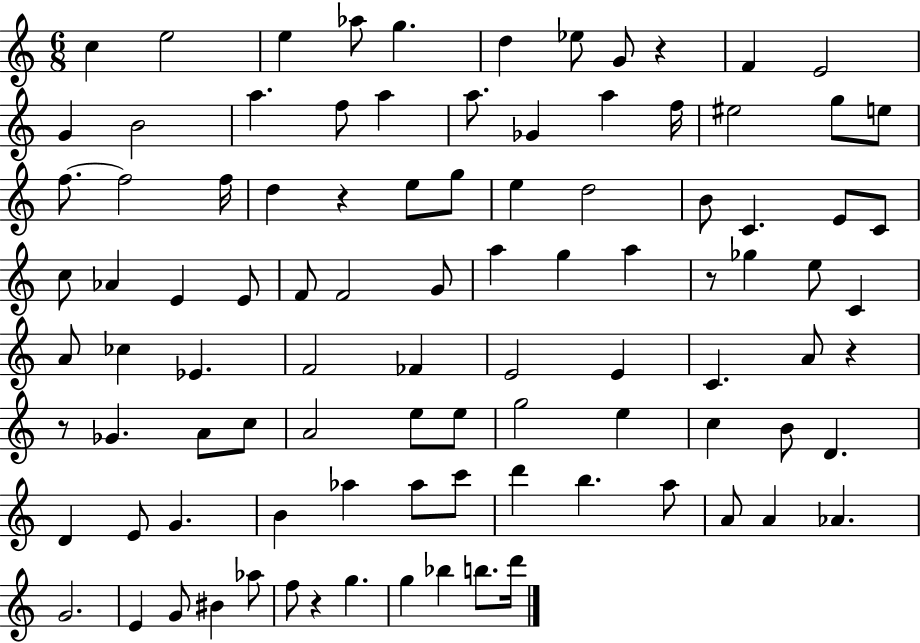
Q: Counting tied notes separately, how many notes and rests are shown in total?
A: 97